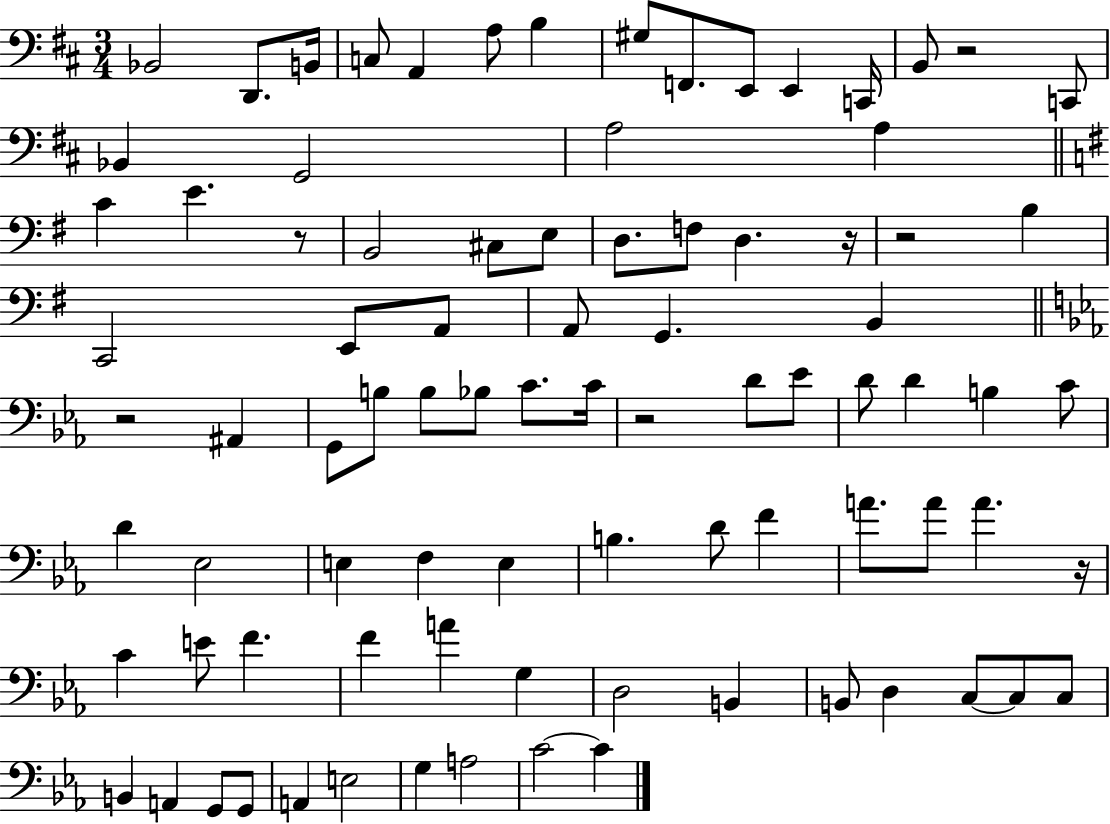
Bb2/h D2/e. B2/s C3/e A2/q A3/e B3/q G#3/e F2/e. E2/e E2/q C2/s B2/e R/h C2/e Bb2/q G2/h A3/h A3/q C4/q E4/q. R/e B2/h C#3/e E3/e D3/e. F3/e D3/q. R/s R/h B3/q C2/h E2/e A2/e A2/e G2/q. B2/q R/h A#2/q G2/e B3/e B3/e Bb3/e C4/e. C4/s R/h D4/e Eb4/e D4/e D4/q B3/q C4/e D4/q Eb3/h E3/q F3/q E3/q B3/q. D4/e F4/q A4/e. A4/e A4/q. R/s C4/q E4/e F4/q. F4/q A4/q G3/q D3/h B2/q B2/e D3/q C3/e C3/e C3/e B2/q A2/q G2/e G2/e A2/q E3/h G3/q A3/h C4/h C4/q